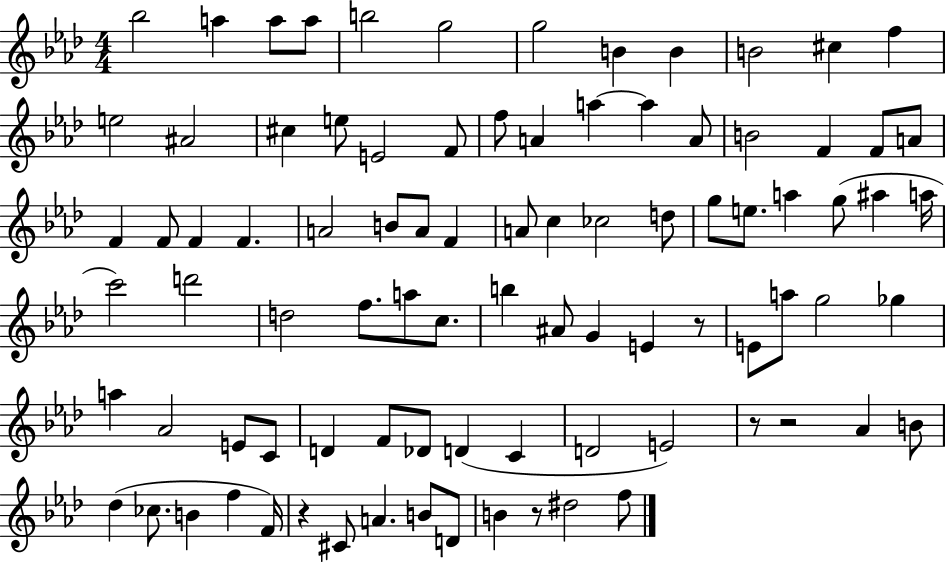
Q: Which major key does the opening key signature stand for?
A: Ab major